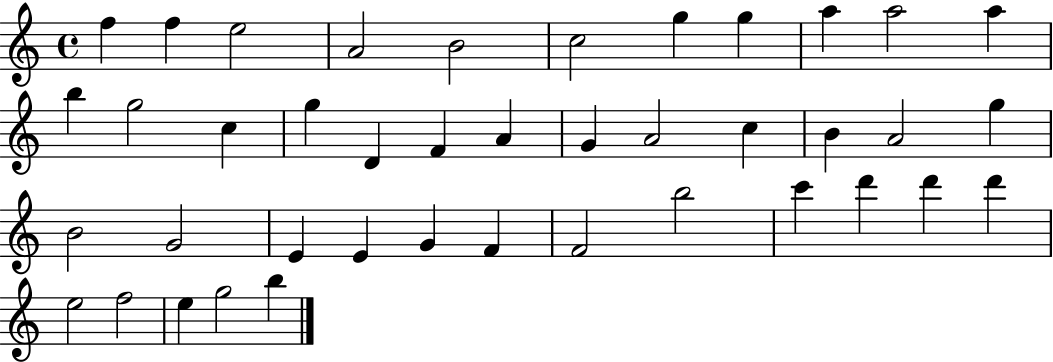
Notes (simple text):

F5/q F5/q E5/h A4/h B4/h C5/h G5/q G5/q A5/q A5/h A5/q B5/q G5/h C5/q G5/q D4/q F4/q A4/q G4/q A4/h C5/q B4/q A4/h G5/q B4/h G4/h E4/q E4/q G4/q F4/q F4/h B5/h C6/q D6/q D6/q D6/q E5/h F5/h E5/q G5/h B5/q